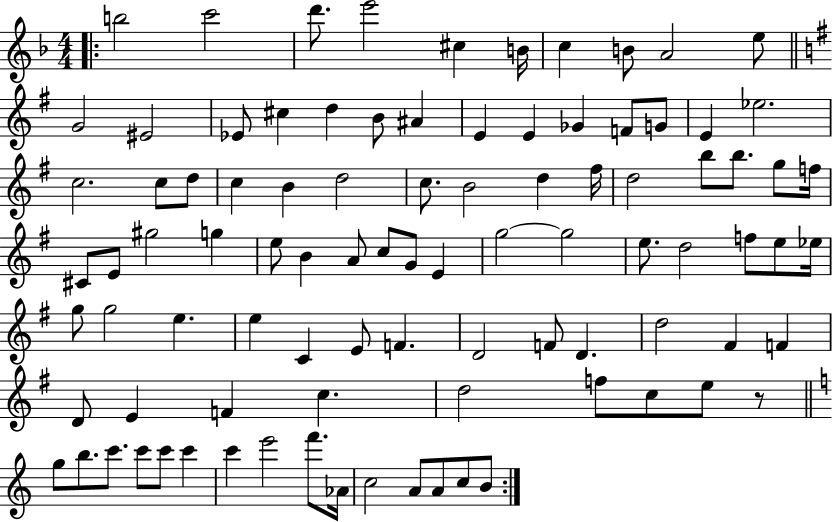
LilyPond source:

{
  \clef treble
  \numericTimeSignature
  \time 4/4
  \key f \major
  \repeat volta 2 { \bar ".|:" b''2 c'''2 | d'''8. e'''2 cis''4 b'16 | c''4 b'8 a'2 e''8 | \bar "||" \break \key g \major g'2 eis'2 | ees'8 cis''4 d''4 b'8 ais'4 | e'4 e'4 ges'4 f'8 g'8 | e'4 ees''2. | \break c''2. c''8 d''8 | c''4 b'4 d''2 | c''8. b'2 d''4 fis''16 | d''2 b''8 b''8. g''8 f''16 | \break cis'8 e'8 gis''2 g''4 | e''8 b'4 a'8 c''8 g'8 e'4 | g''2~ g''2 | e''8. d''2 f''8 e''8 ees''16 | \break g''8 g''2 e''4. | e''4 c'4 e'8 f'4. | d'2 f'8 d'4. | d''2 fis'4 f'4 | \break d'8 e'4 f'4 c''4. | d''2 f''8 c''8 e''8 r8 | \bar "||" \break \key a \minor g''8 b''8. c'''8. c'''8 c'''8 c'''4 | c'''4 e'''2 f'''8. aes'16 | c''2 a'8 a'8 c''8 b'8 | }
}